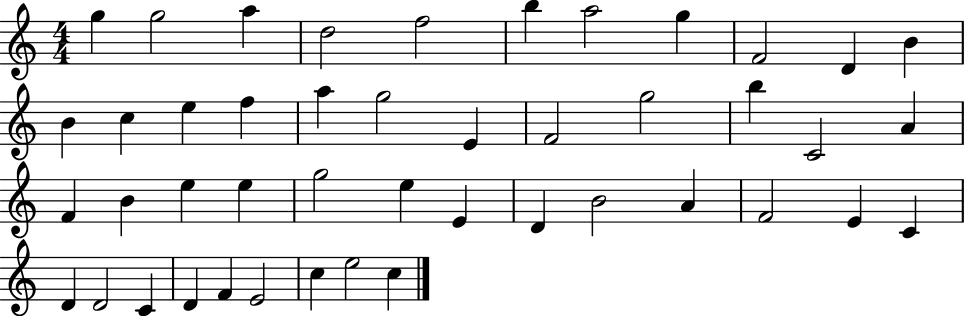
G5/q G5/h A5/q D5/h F5/h B5/q A5/h G5/q F4/h D4/q B4/q B4/q C5/q E5/q F5/q A5/q G5/h E4/q F4/h G5/h B5/q C4/h A4/q F4/q B4/q E5/q E5/q G5/h E5/q E4/q D4/q B4/h A4/q F4/h E4/q C4/q D4/q D4/h C4/q D4/q F4/q E4/h C5/q E5/h C5/q